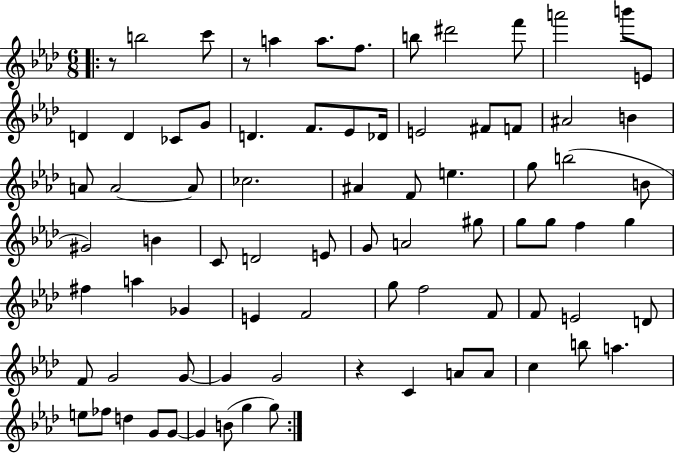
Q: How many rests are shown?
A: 3